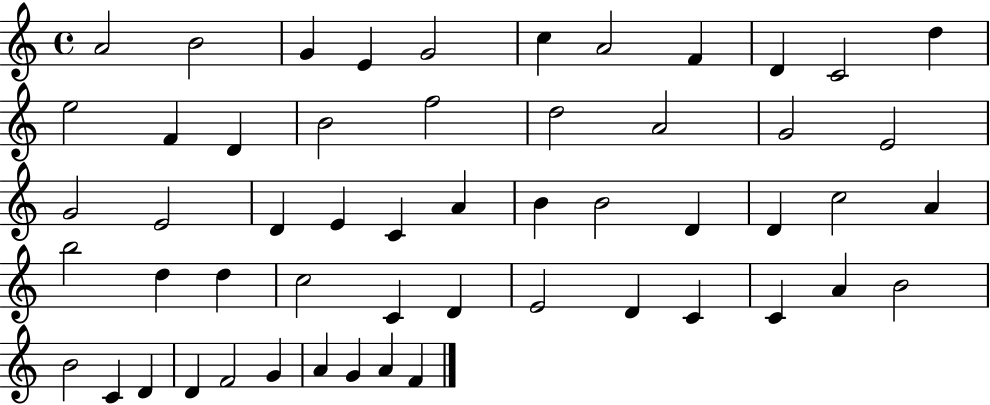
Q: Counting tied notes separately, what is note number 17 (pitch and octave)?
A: D5